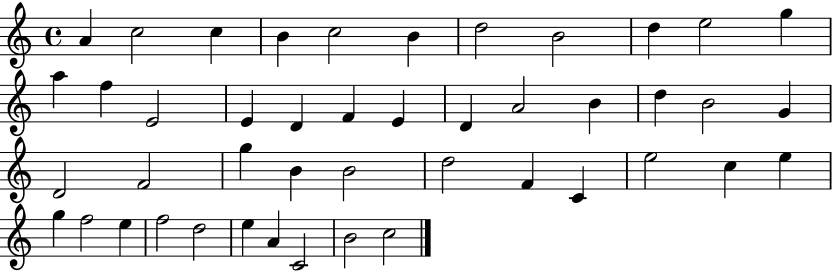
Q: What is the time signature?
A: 4/4